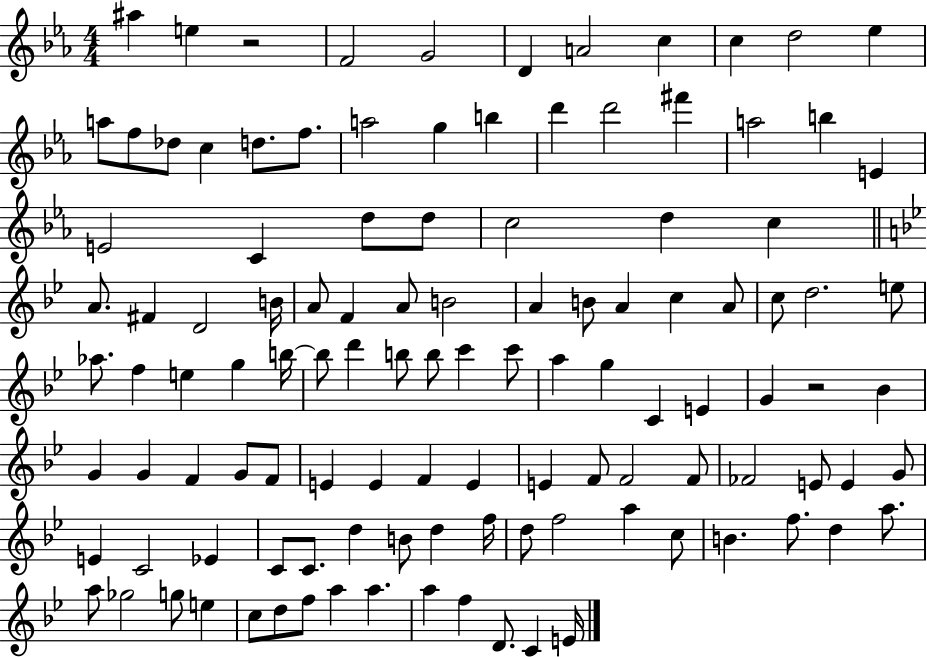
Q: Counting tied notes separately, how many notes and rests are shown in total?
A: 115